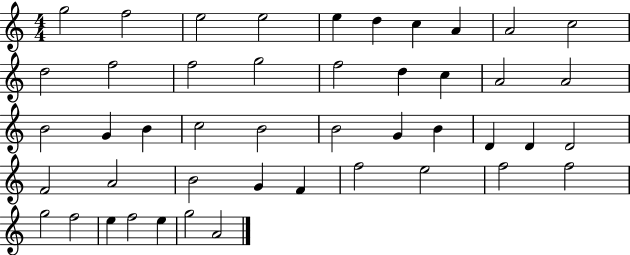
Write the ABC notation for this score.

X:1
T:
M:4/4
L:1/8
K:C
g4 f4 | e4 e4 | e2 d2 c2 A2 | A4 c4 |
d4 f4 | f4 g4 | f4 d2 c2 | A4 A4 |
B4 G2 B2 | c4 B4 | B4 G2 B2 | D2 D2 D4 |
F4 A4 | B4 G2 F2 | f4 e4 | f4 f4 |
g4 f4 | e2 f4 e2 | g4 A4 |]